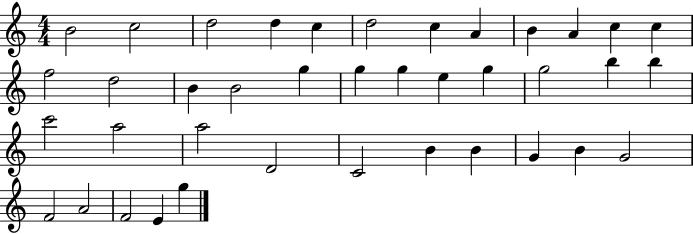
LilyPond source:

{
  \clef treble
  \numericTimeSignature
  \time 4/4
  \key c \major
  b'2 c''2 | d''2 d''4 c''4 | d''2 c''4 a'4 | b'4 a'4 c''4 c''4 | \break f''2 d''2 | b'4 b'2 g''4 | g''4 g''4 e''4 g''4 | g''2 b''4 b''4 | \break c'''2 a''2 | a''2 d'2 | c'2 b'4 b'4 | g'4 b'4 g'2 | \break f'2 a'2 | f'2 e'4 g''4 | \bar "|."
}